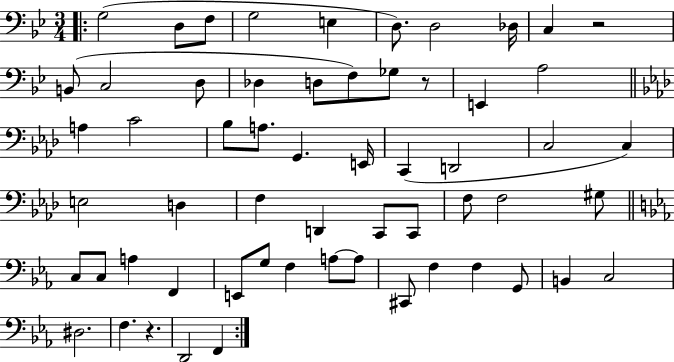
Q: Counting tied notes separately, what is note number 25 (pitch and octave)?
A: C2